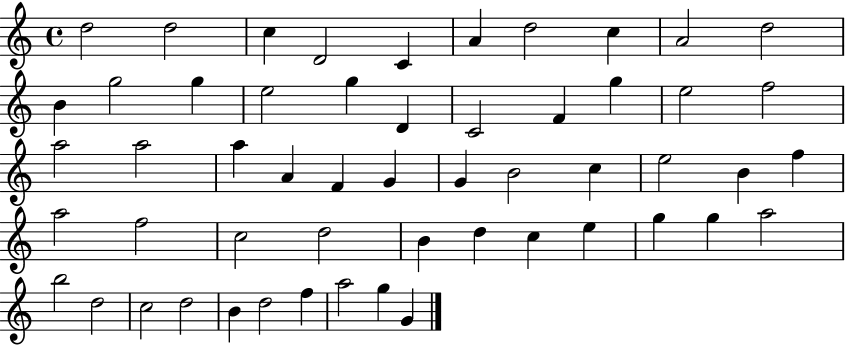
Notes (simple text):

D5/h D5/h C5/q D4/h C4/q A4/q D5/h C5/q A4/h D5/h B4/q G5/h G5/q E5/h G5/q D4/q C4/h F4/q G5/q E5/h F5/h A5/h A5/h A5/q A4/q F4/q G4/q G4/q B4/h C5/q E5/h B4/q F5/q A5/h F5/h C5/h D5/h B4/q D5/q C5/q E5/q G5/q G5/q A5/h B5/h D5/h C5/h D5/h B4/q D5/h F5/q A5/h G5/q G4/q